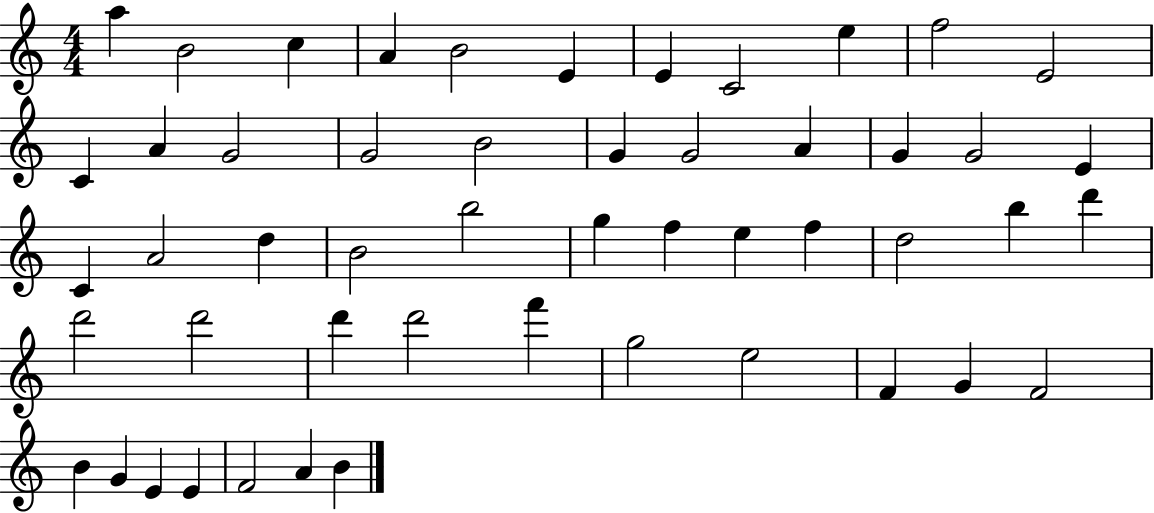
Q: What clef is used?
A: treble